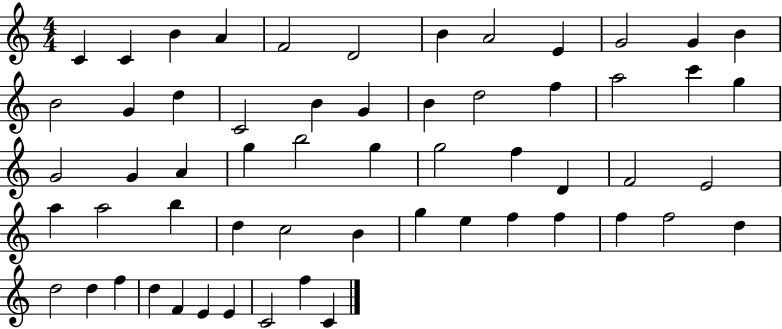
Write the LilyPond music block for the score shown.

{
  \clef treble
  \numericTimeSignature
  \time 4/4
  \key c \major
  c'4 c'4 b'4 a'4 | f'2 d'2 | b'4 a'2 e'4 | g'2 g'4 b'4 | \break b'2 g'4 d''4 | c'2 b'4 g'4 | b'4 d''2 f''4 | a''2 c'''4 g''4 | \break g'2 g'4 a'4 | g''4 b''2 g''4 | g''2 f''4 d'4 | f'2 e'2 | \break a''4 a''2 b''4 | d''4 c''2 b'4 | g''4 e''4 f''4 f''4 | f''4 f''2 d''4 | \break d''2 d''4 f''4 | d''4 f'4 e'4 e'4 | c'2 f''4 c'4 | \bar "|."
}